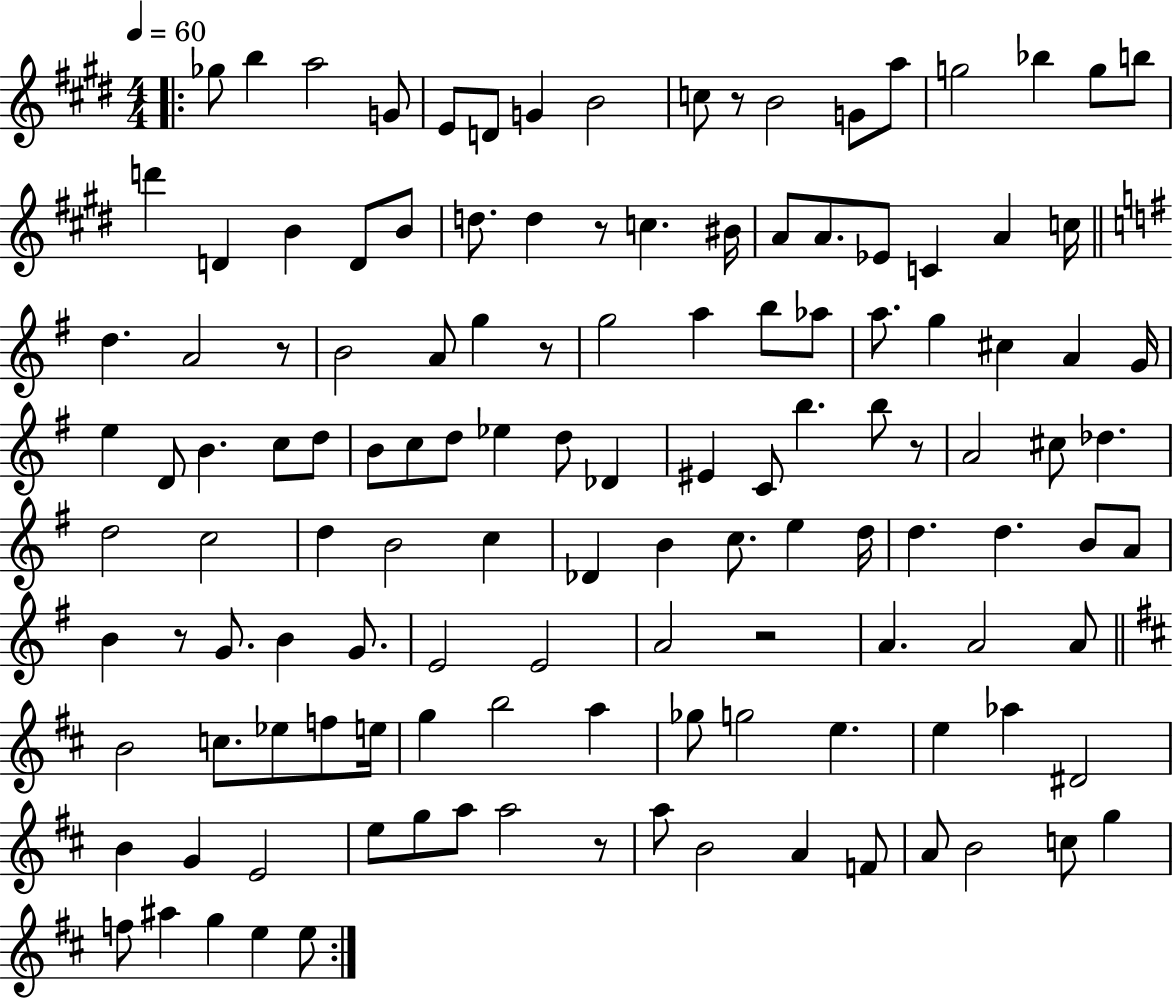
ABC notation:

X:1
T:
M:4/4
L:1/8
Q:1/4=60
K:E
|: _g b2 a4 =G | E =D =G2 B4 | =c z B4 =G a | =g4 _b2 =g =b |
=d'2 =D2 B2 =D B | =d3/2 =d2 z =c3 ^B/2 | A A3/2 _E =C2 A2 =c/2 ||
K:G
d3 A4 z | B4 A g2 z | g4 a2 b _a | a3/2 g2 ^c2 A2 G/2 |
e2 D B3 c d | B c d _e2 d _D2 | ^E2 C b3 b z | A4 ^c _d3 |
d4 c4 | d2 B4 c2 | _D2 B2 c3/2 e2 =d/2 | d3 d3 B A |
B2 z G3/2 B2 G3/2 | E4 E4 | A4 z4 | A3 A4 A ||
K:D
B4 =c3/2 _e =f =e/2 | g2 b4 a2 | _g =g4 e3 | e2 _a2 ^D4 |
B2 G2 E4 | e g a a4 z | a B4 A2 =F | A B4 =c g2 |
=f ^a2 g2 e2 e :|